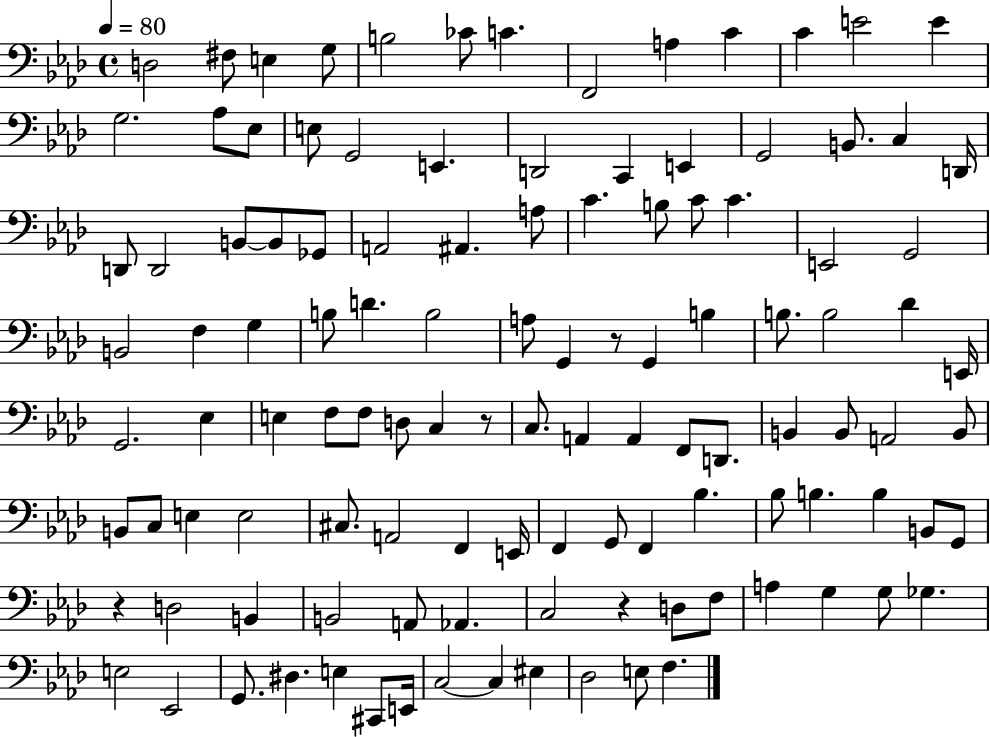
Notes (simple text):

D3/h F#3/e E3/q G3/e B3/h Cb4/e C4/q. F2/h A3/q C4/q C4/q E4/h E4/q G3/h. Ab3/e Eb3/e E3/e G2/h E2/q. D2/h C2/q E2/q G2/h B2/e. C3/q D2/s D2/e D2/h B2/e B2/e Gb2/e A2/h A#2/q. A3/e C4/q. B3/e C4/e C4/q. E2/h G2/h B2/h F3/q G3/q B3/e D4/q. B3/h A3/e G2/q R/e G2/q B3/q B3/e. B3/h Db4/q E2/s G2/h. Eb3/q E3/q F3/e F3/e D3/e C3/q R/e C3/e. A2/q A2/q F2/e D2/e. B2/q B2/e A2/h B2/e B2/e C3/e E3/q E3/h C#3/e. A2/h F2/q E2/s F2/q G2/e F2/q Bb3/q. Bb3/e B3/q. B3/q B2/e G2/e R/q D3/h B2/q B2/h A2/e Ab2/q. C3/h R/q D3/e F3/e A3/q G3/q G3/e Gb3/q. E3/h Eb2/h G2/e. D#3/q. E3/q C#2/e E2/s C3/h C3/q E#3/q Db3/h E3/e F3/q.